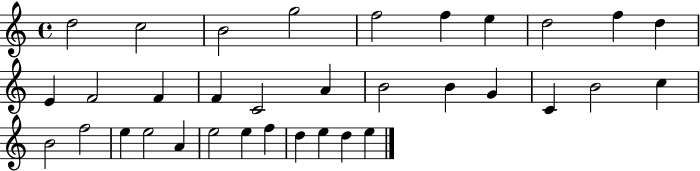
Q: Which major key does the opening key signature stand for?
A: C major